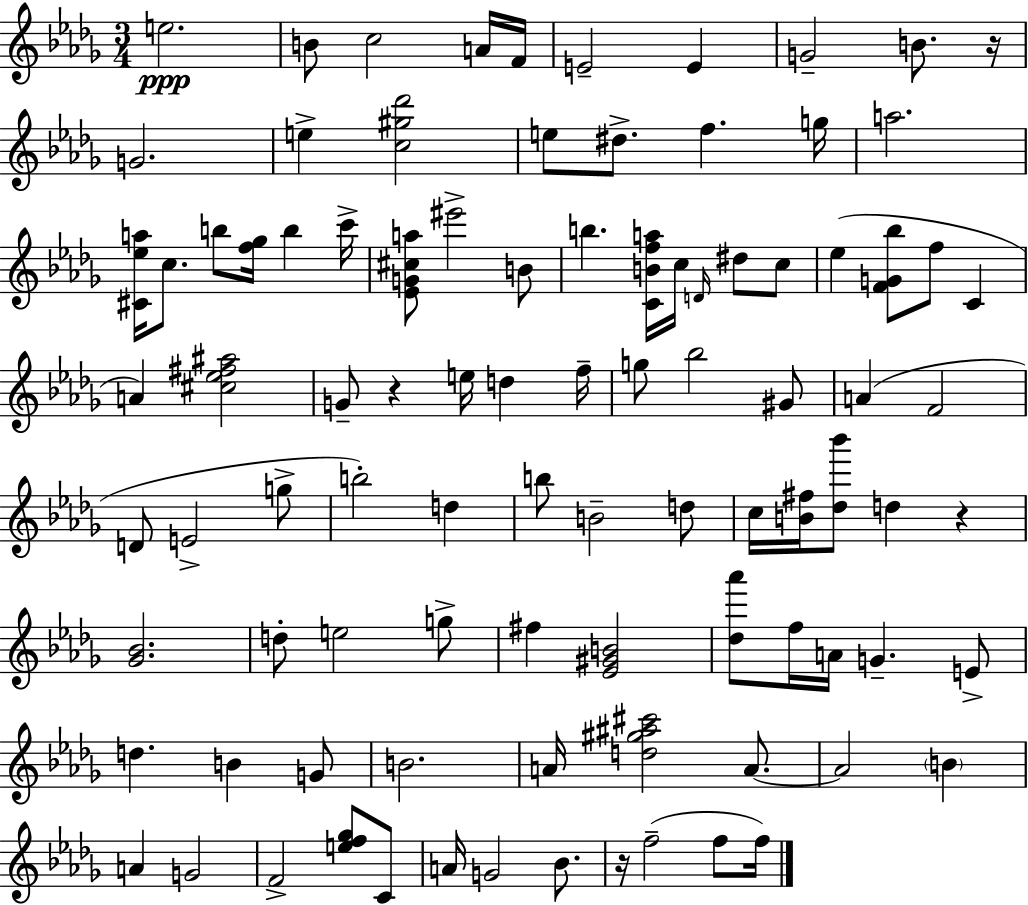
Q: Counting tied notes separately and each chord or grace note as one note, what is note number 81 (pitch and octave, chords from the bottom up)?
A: G4